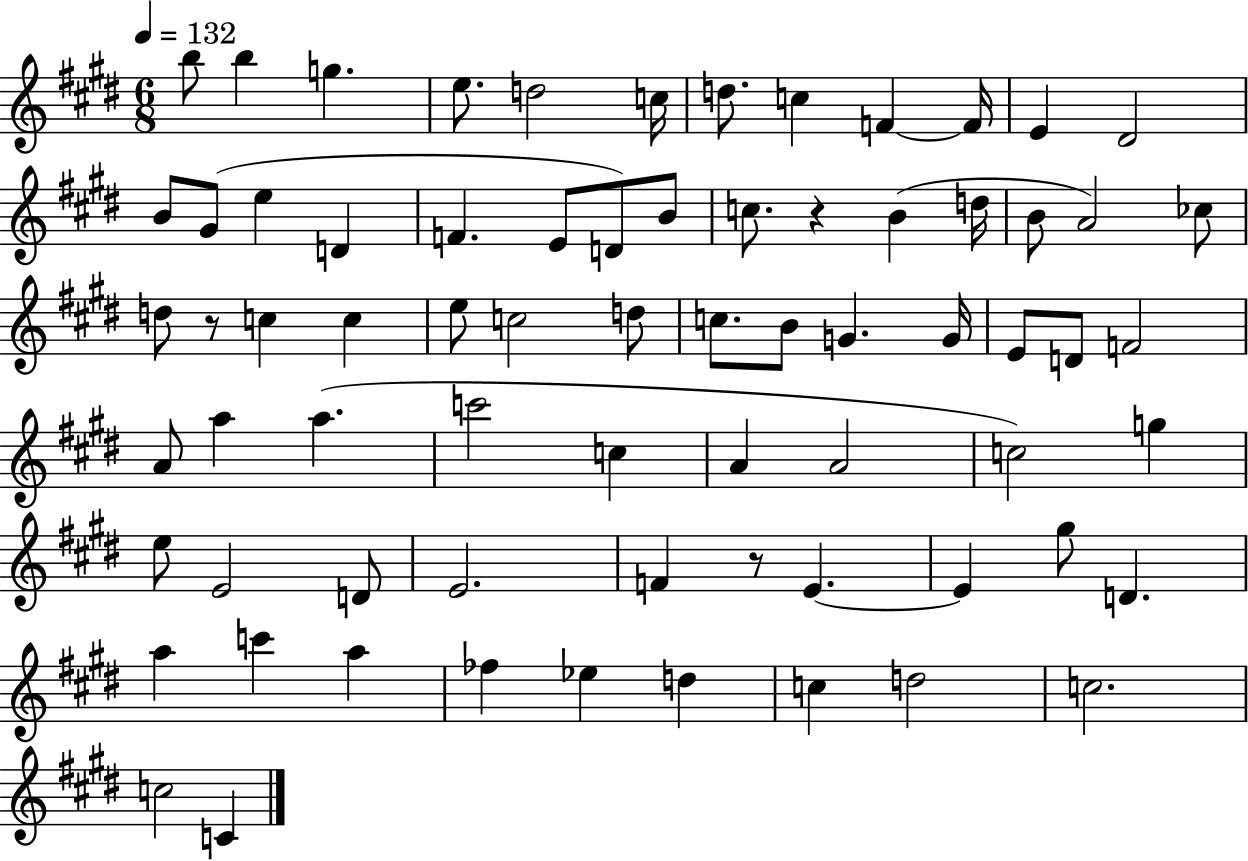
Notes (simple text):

B5/e B5/q G5/q. E5/e. D5/h C5/s D5/e. C5/q F4/q F4/s E4/q D#4/h B4/e G#4/e E5/q D4/q F4/q. E4/e D4/e B4/e C5/e. R/q B4/q D5/s B4/e A4/h Cb5/e D5/e R/e C5/q C5/q E5/e C5/h D5/e C5/e. B4/e G4/q. G4/s E4/e D4/e F4/h A4/e A5/q A5/q. C6/h C5/q A4/q A4/h C5/h G5/q E5/e E4/h D4/e E4/h. F4/q R/e E4/q. E4/q G#5/e D4/q. A5/q C6/q A5/q Fb5/q Eb5/q D5/q C5/q D5/h C5/h. C5/h C4/q